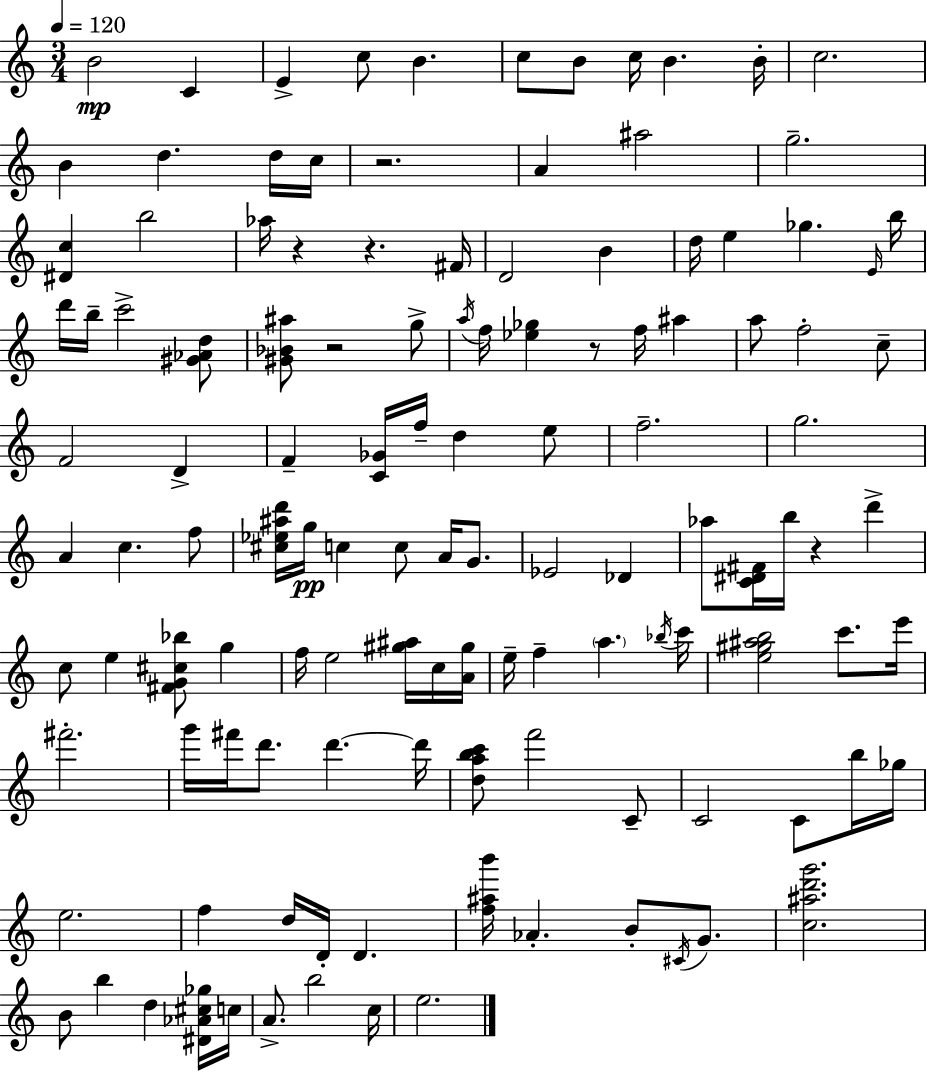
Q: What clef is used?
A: treble